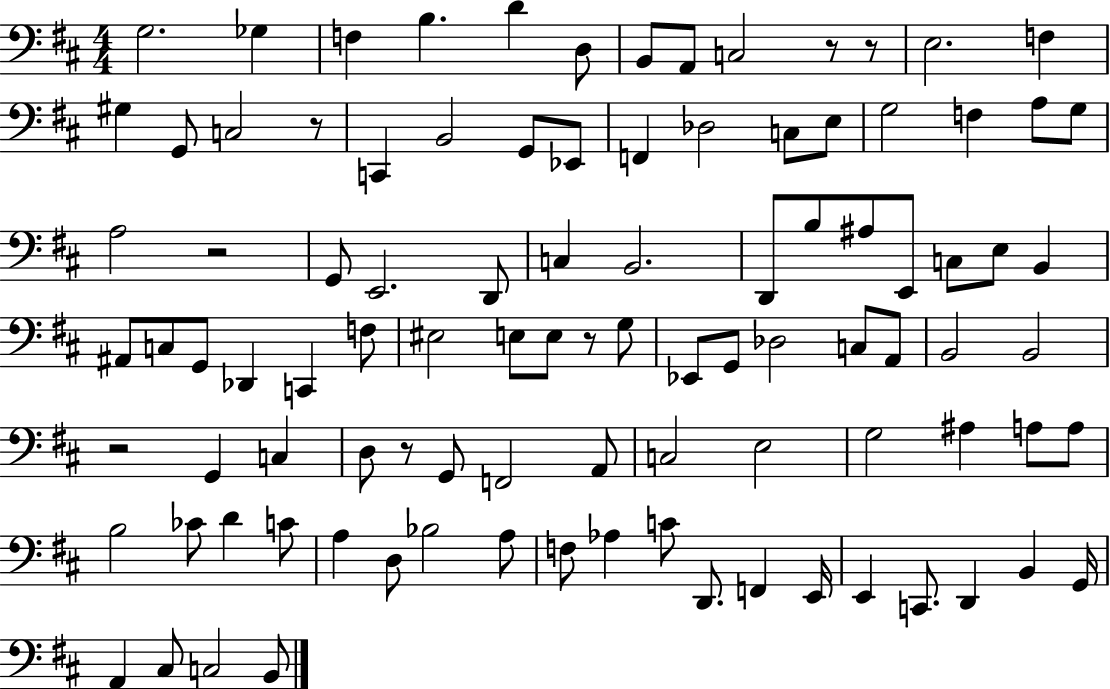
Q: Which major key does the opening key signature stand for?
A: D major